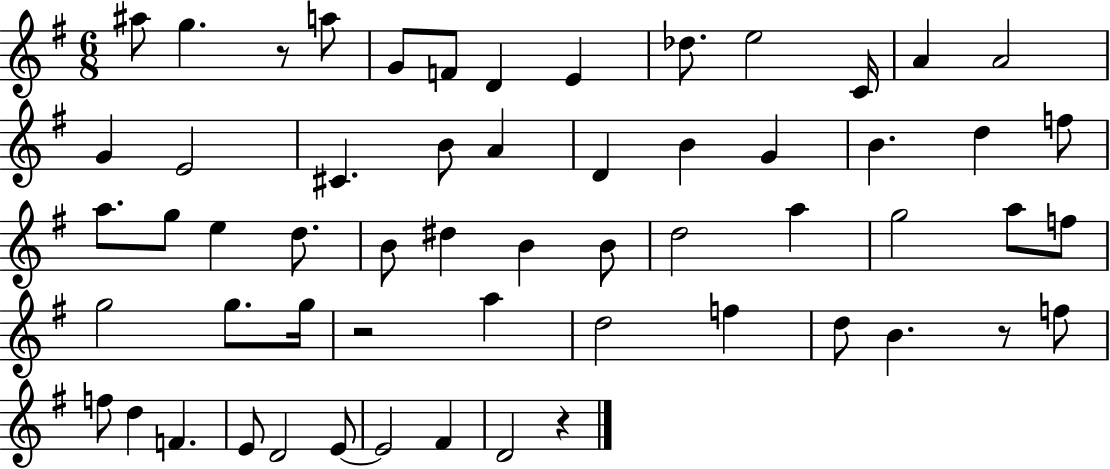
{
  \clef treble
  \numericTimeSignature
  \time 6/8
  \key g \major
  ais''8 g''4. r8 a''8 | g'8 f'8 d'4 e'4 | des''8. e''2 c'16 | a'4 a'2 | \break g'4 e'2 | cis'4. b'8 a'4 | d'4 b'4 g'4 | b'4. d''4 f''8 | \break a''8. g''8 e''4 d''8. | b'8 dis''4 b'4 b'8 | d''2 a''4 | g''2 a''8 f''8 | \break g''2 g''8. g''16 | r2 a''4 | d''2 f''4 | d''8 b'4. r8 f''8 | \break f''8 d''4 f'4. | e'8 d'2 e'8~ | e'2 fis'4 | d'2 r4 | \break \bar "|."
}